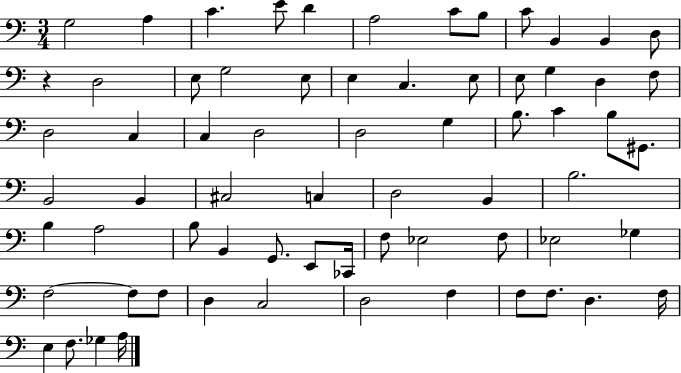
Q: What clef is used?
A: bass